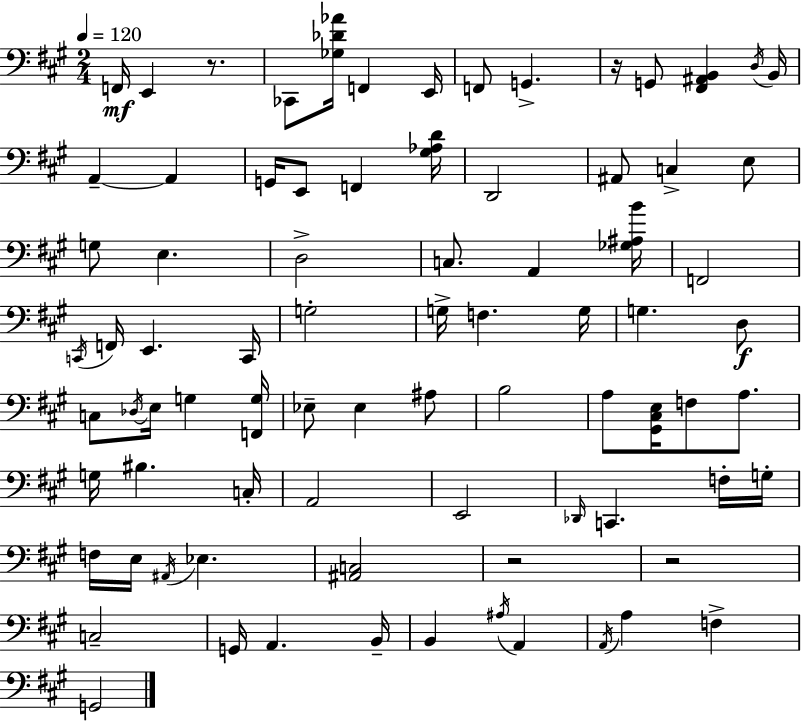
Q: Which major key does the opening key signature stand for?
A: A major